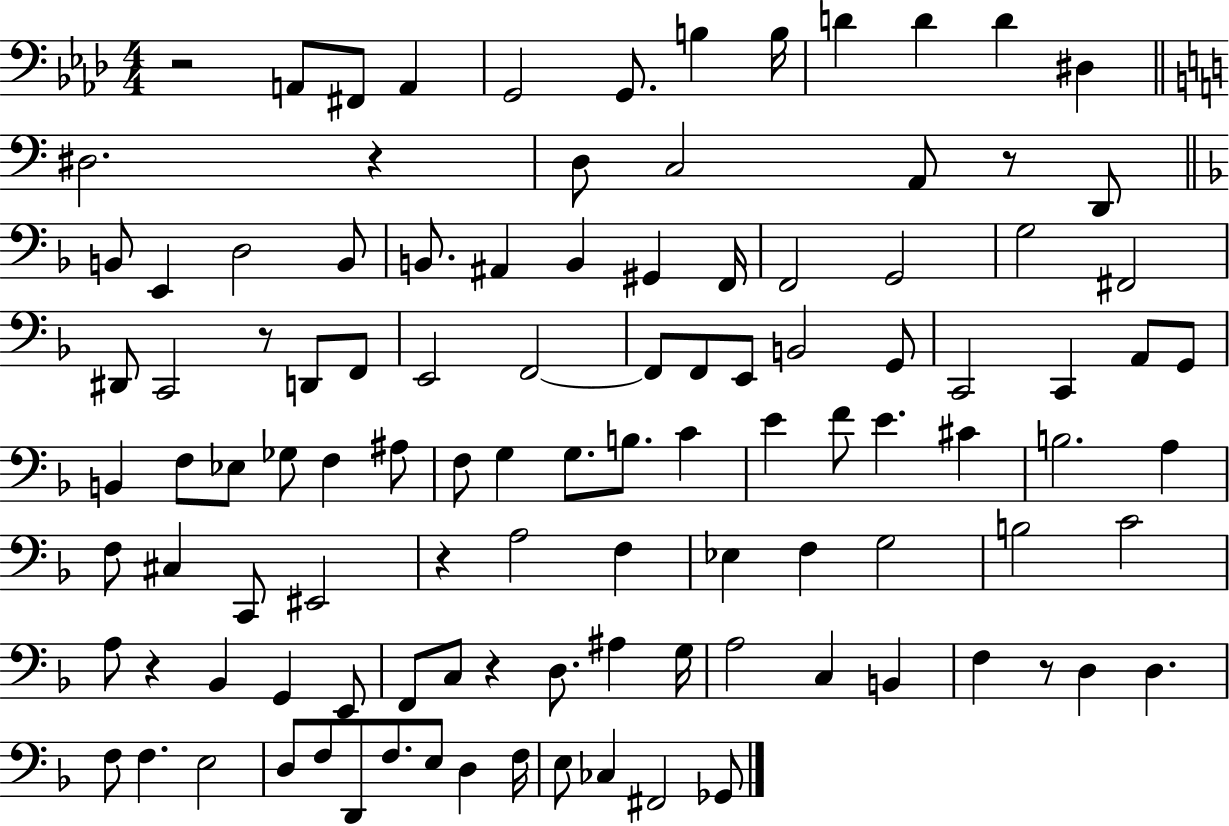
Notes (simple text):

R/h A2/e F#2/e A2/q G2/h G2/e. B3/q B3/s D4/q D4/q D4/q D#3/q D#3/h. R/q D3/e C3/h A2/e R/e D2/e B2/e E2/q D3/h B2/e B2/e. A#2/q B2/q G#2/q F2/s F2/h G2/h G3/h F#2/h D#2/e C2/h R/e D2/e F2/e E2/h F2/h F2/e F2/e E2/e B2/h G2/e C2/h C2/q A2/e G2/e B2/q F3/e Eb3/e Gb3/e F3/q A#3/e F3/e G3/q G3/e. B3/e. C4/q E4/q F4/e E4/q. C#4/q B3/h. A3/q F3/e C#3/q C2/e E#2/h R/q A3/h F3/q Eb3/q F3/q G3/h B3/h C4/h A3/e R/q Bb2/q G2/q E2/e F2/e C3/e R/q D3/e. A#3/q G3/s A3/h C3/q B2/q F3/q R/e D3/q D3/q. F3/e F3/q. E3/h D3/e F3/e D2/e F3/e. E3/e D3/q F3/s E3/e Cb3/q F#2/h Gb2/e